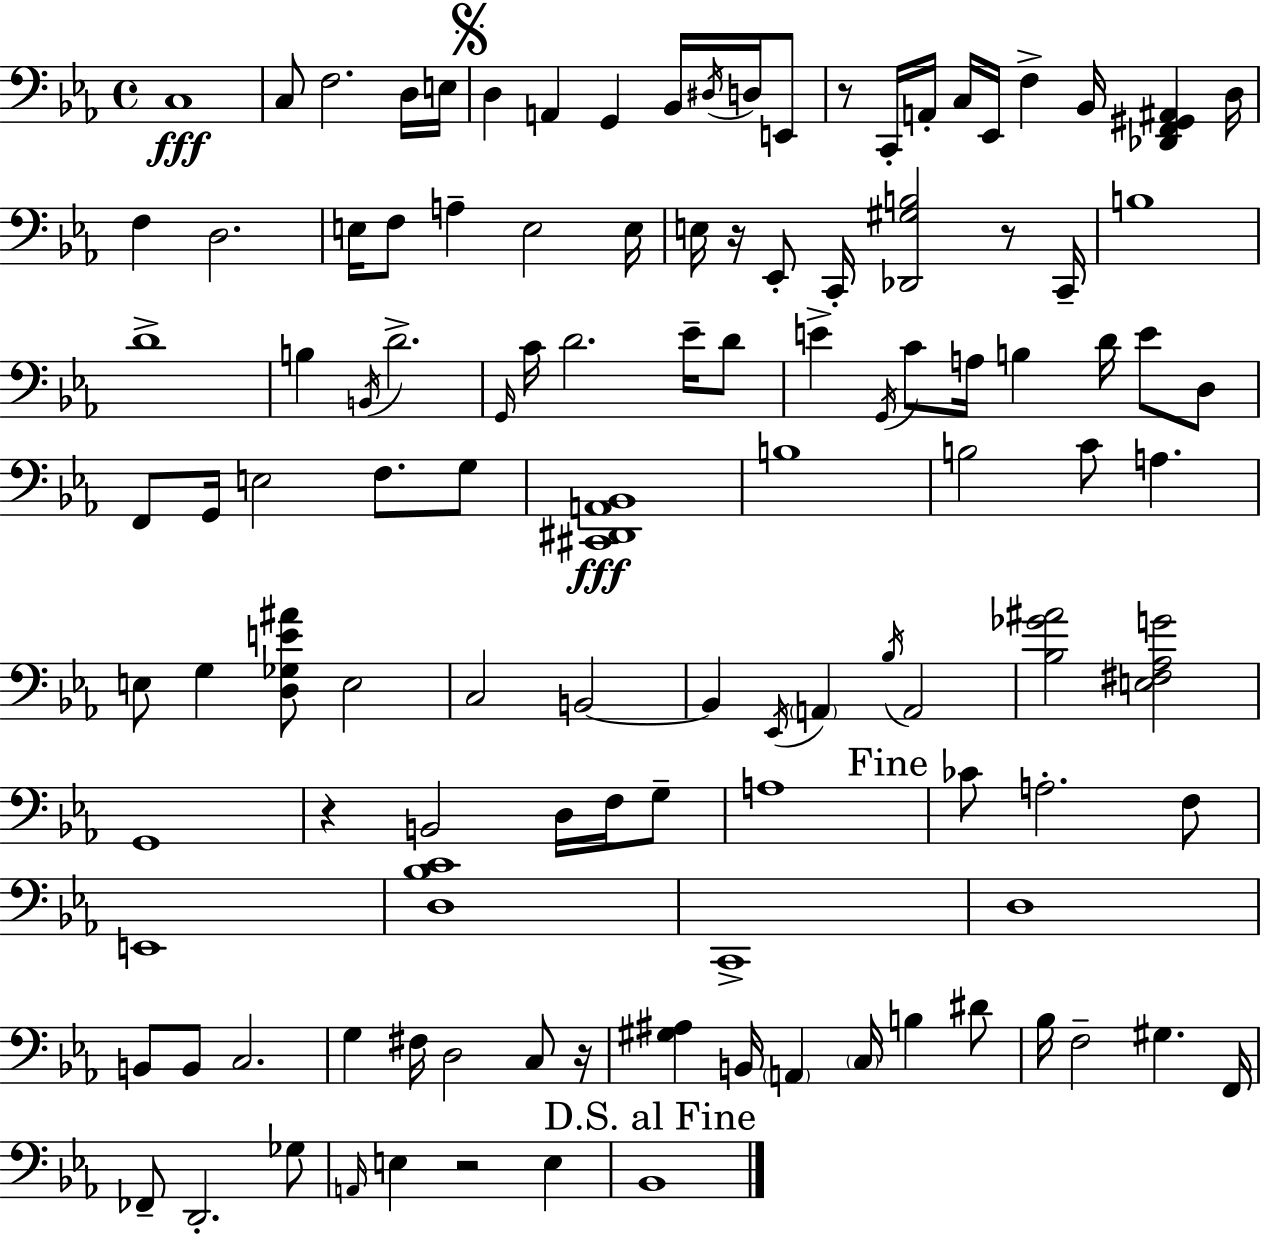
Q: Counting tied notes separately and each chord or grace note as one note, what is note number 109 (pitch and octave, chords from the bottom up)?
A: E3